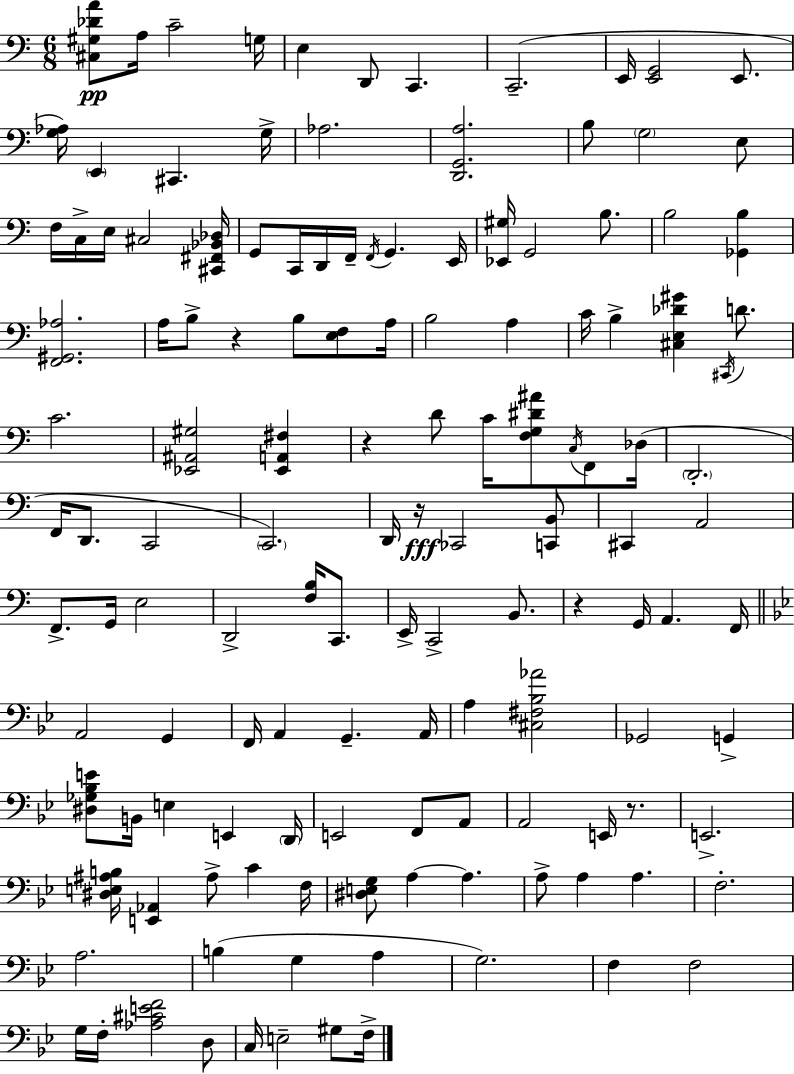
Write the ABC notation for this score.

X:1
T:
M:6/8
L:1/8
K:Am clef=bass
!pp![^C,^G,_DA] A,/2 !tenuto!=C4 =G,/2 | E,2 D,, C,,3 | (!tenuto!C,,6 | E,,/2 [E,,G,,]4 E,,3/2 |
[G,_A,]/2) E,,2 ^C,,3 !accent!G,/2 | _A,6 | [D,,G,,A,]6 | B, G,4 E, |
F,/2 !accent!C,/2 E,/2 ^C,4 [^C,,^F,,_B,,_D,]/2 | G,, C,,/2 D,,/2 !tenuto!F,,/2 {/F,,/2} G,,3 E,,/2 | [_E,,^G,]/2 =G,,4 B,3/2 | B,4 [_G,,B,]2 |
[F,,^G,,_A,]6 | A,/2 !accent!B, z2 B, [E,F,] A,/2 | B,4 A,2 | C/2 !accent!B,2 [^C,E,_D^G]2 {/^C,,/2} =D3/2 |
C6 | [_E,,^A,,^G,]4 [_E,,=A,,^F,]2 | z2 D C/2 [F,G,^D^A] {/C,/2} F,, (_D,/2 | .D,,6 |
F,,/2 D,,3/2 C,,4 | C,,6) | D,,/2 !fff!z/2 _C,,4 [=C,,B,,] | ^C,,2 A,,4 |
!accent!F,,3/2 G,,/2 E,4 | !accent!D,,4 [F,B,]/2 C,,3/2 | !accent!E,,/2 !accent!C,,4 B,,3/2 | z2 G,,/2 A,,3 F,,/2 ||
K:Gm clef=bass
A,,4 G,,2 | F,,/2 A,,2 !tenuto!G,,3 A,,/2 | A,2 [^C,^F,B,_A]4 | _G,,4 !accent!=G,,2 |
[^D,_G,B,=E] =B,,/2 =E,2 =E,,2 =D,,/2 | =E,,4 F,, A,, | A,,4 =E,,/2 z3/2 | !accent!=E,,6 |
[^D,=E,^A,=B,]/2 [=E,,_A,,]2 !accent!^A, C2 F,/2 | [^D,=E,G,] A,2- A,3 | !accent!A, A,2 A,3 | .F,6 |
A,6 | (=B,2 G,2 A,2 | G,6) | F,2 F,4 |
G,/2 .F,/2 [_A,^C=EF]4 D, | C,/2 !tenuto!=E,4 ^G, !accent!F,/2 |]